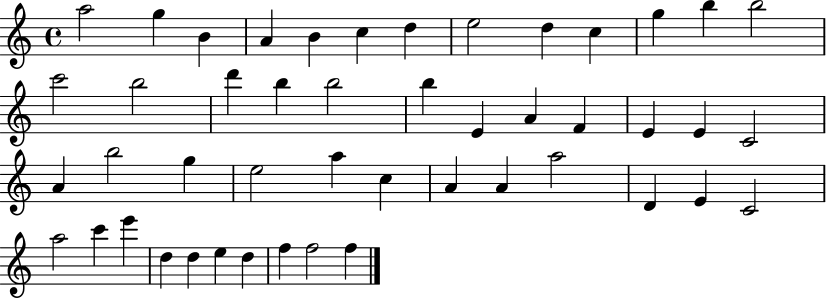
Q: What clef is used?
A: treble